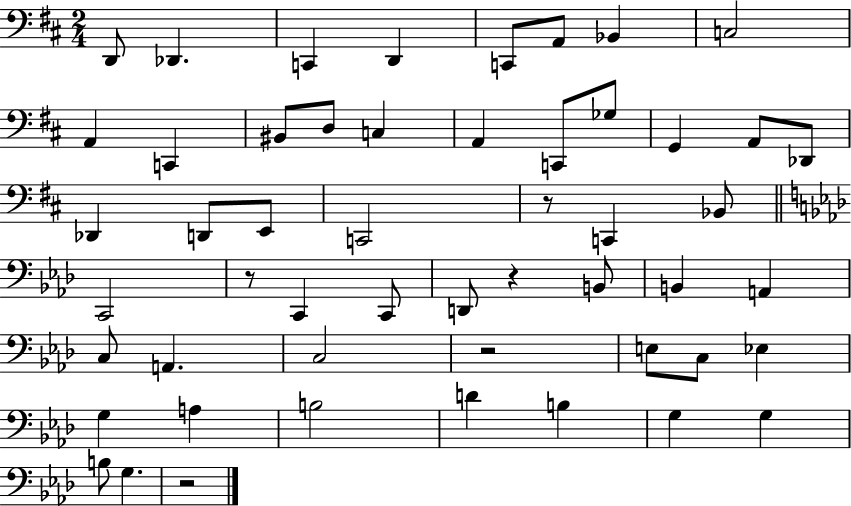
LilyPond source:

{
  \clef bass
  \numericTimeSignature
  \time 2/4
  \key d \major
  d,8 des,4. | c,4 d,4 | c,8 a,8 bes,4 | c2 | \break a,4 c,4 | bis,8 d8 c4 | a,4 c,8 ges8 | g,4 a,8 des,8 | \break des,4 d,8 e,8 | c,2 | r8 c,4 bes,8 | \bar "||" \break \key aes \major c,2 | r8 c,4 c,8 | d,8 r4 b,8 | b,4 a,4 | \break c8 a,4. | c2 | r2 | e8 c8 ees4 | \break g4 a4 | b2 | d'4 b4 | g4 g4 | \break b8 g4. | r2 | \bar "|."
}